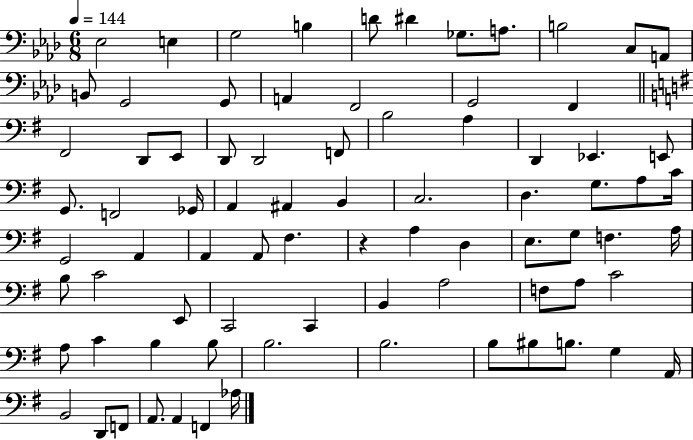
{
  \clef bass
  \numericTimeSignature
  \time 6/8
  \key aes \major
  \tempo 4 = 144
  ees2 e4 | g2 b4 | d'8 dis'4 ges8. a8. | b2 c8 a,8 | \break b,8 g,2 g,8 | a,4 f,2 | g,2 f,4 | \bar "||" \break \key e \minor fis,2 d,8 e,8 | d,8 d,2 f,8 | b2 a4 | d,4 ees,4. e,8 | \break g,8. f,2 ges,16 | a,4 ais,4 b,4 | c2. | d4. g8. a8 c'16 | \break g,2 a,4 | a,4 a,8 fis4. | r4 a4 d4 | e8. g8 f4. a16 | \break b8 c'2 e,8 | c,2 c,4 | b,4 a2 | f8 a8 c'2 | \break a8 c'4 b4 b8 | b2. | b2. | b8 bis8 b8. g4 a,16 | \break b,2 d,8 f,8 | a,8. a,4 f,4 aes16 | \bar "|."
}